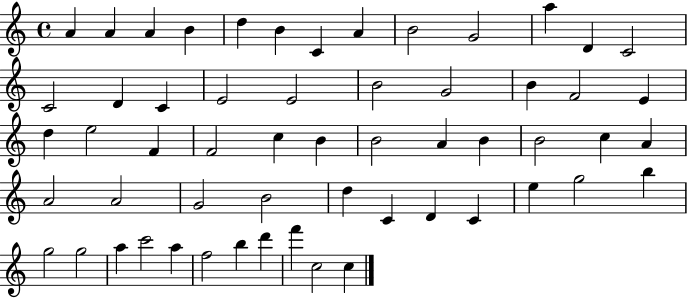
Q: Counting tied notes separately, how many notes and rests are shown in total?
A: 57